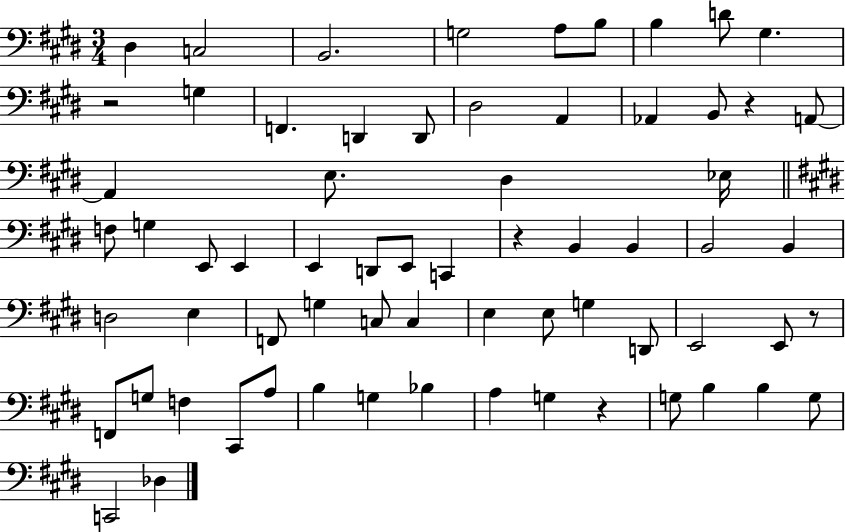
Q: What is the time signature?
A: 3/4